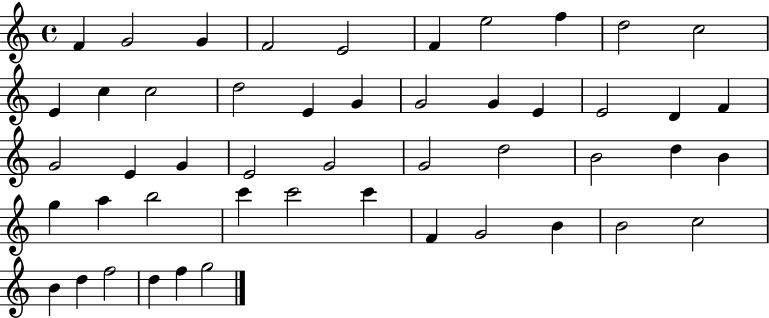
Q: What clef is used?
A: treble